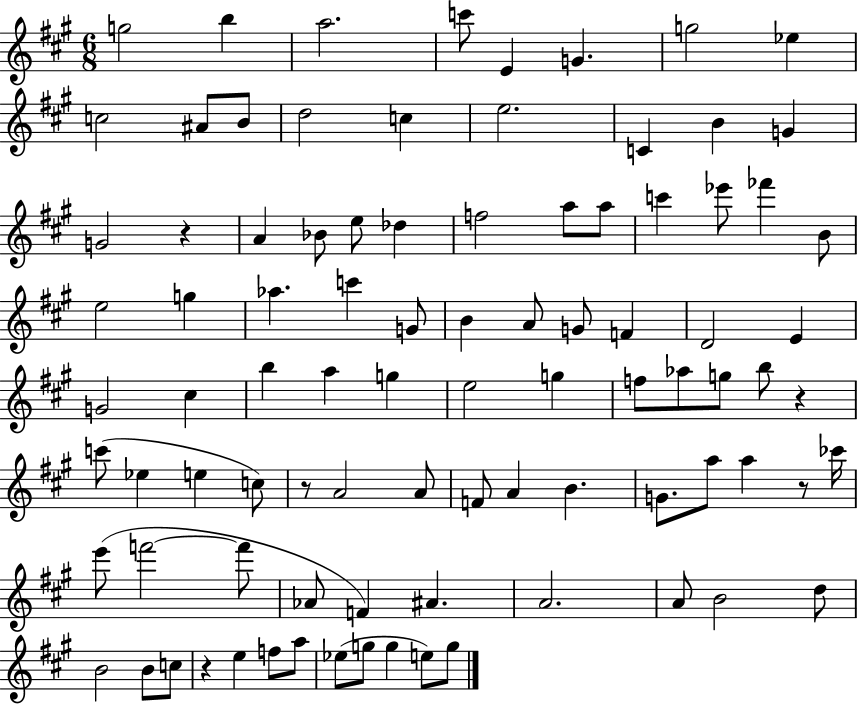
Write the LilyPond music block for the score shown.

{
  \clef treble
  \numericTimeSignature
  \time 6/8
  \key a \major
  g''2 b''4 | a''2. | c'''8 e'4 g'4. | g''2 ees''4 | \break c''2 ais'8 b'8 | d''2 c''4 | e''2. | c'4 b'4 g'4 | \break g'2 r4 | a'4 bes'8 e''8 des''4 | f''2 a''8 a''8 | c'''4 ees'''8 fes'''4 b'8 | \break e''2 g''4 | aes''4. c'''4 g'8 | b'4 a'8 g'8 f'4 | d'2 e'4 | \break g'2 cis''4 | b''4 a''4 g''4 | e''2 g''4 | f''8 aes''8 g''8 b''8 r4 | \break c'''8( ees''4 e''4 c''8) | r8 a'2 a'8 | f'8 a'4 b'4. | g'8. a''8 a''4 r8 ces'''16 | \break e'''8( f'''2~ f'''8 | aes'8 f'4) ais'4. | a'2. | a'8 b'2 d''8 | \break b'2 b'8 c''8 | r4 e''4 f''8 a''8 | ees''8( g''8 g''4 e''8) g''8 | \bar "|."
}